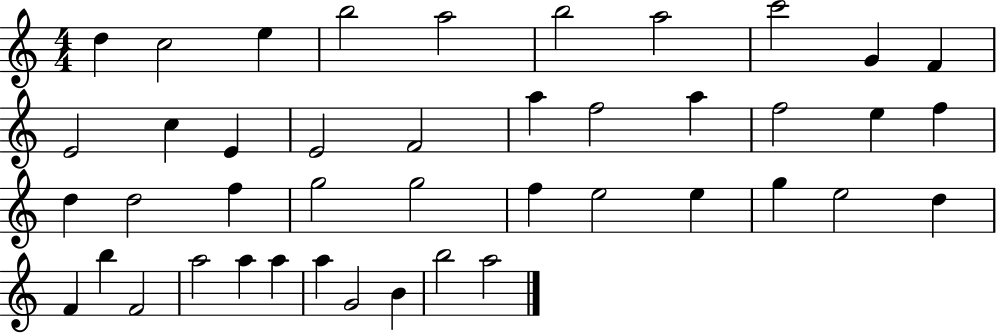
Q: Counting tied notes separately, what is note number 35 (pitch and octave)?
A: F4